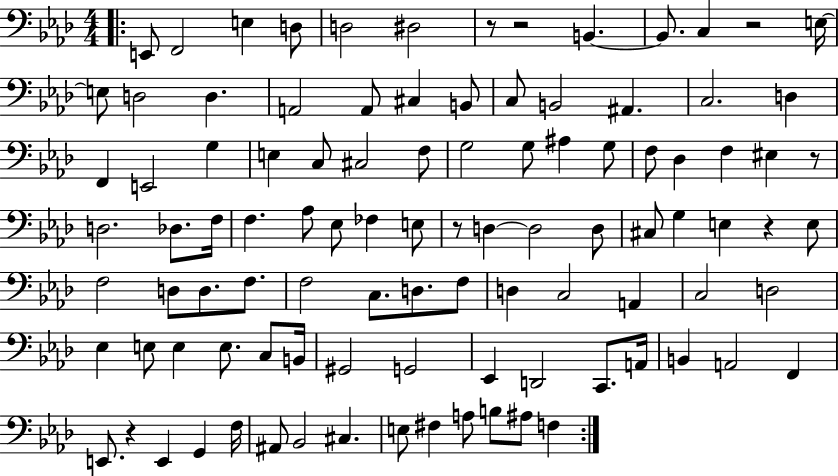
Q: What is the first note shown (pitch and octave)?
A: E2